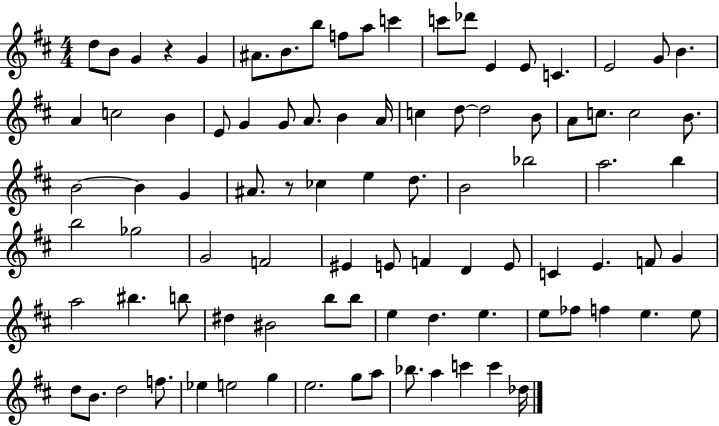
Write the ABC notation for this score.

X:1
T:
M:4/4
L:1/8
K:D
d B G2 z2 G2 | ^A3/2 B3/2 b =f =a =c'2 | =c' _d' E2 E =C3 | E4 G B3 |
A2 =c4 B2 | E G2 G A3/2 B2 A/2 | =c2 d- d4 B | A =c3/2 =c4 B3/2 |
B4- B2 G2 | ^A3/2 z _c2 e2 d3/2 | B4 _b4 | a6 b2 |
b4 _g4 | G4 =F4 | ^E2 =E =F2 D2 =E | =C2 E3 =F G2 |
a4 ^b3 =b | ^d2 ^B4 =b =b | e2 d3 e3 | e _f =f2 e3 e |
d B3/2 d4 =f3/2 | _e2 =e4 g2 | e6 g a | _b3/2 a2 =c'2 =c'2 _d/2 |]